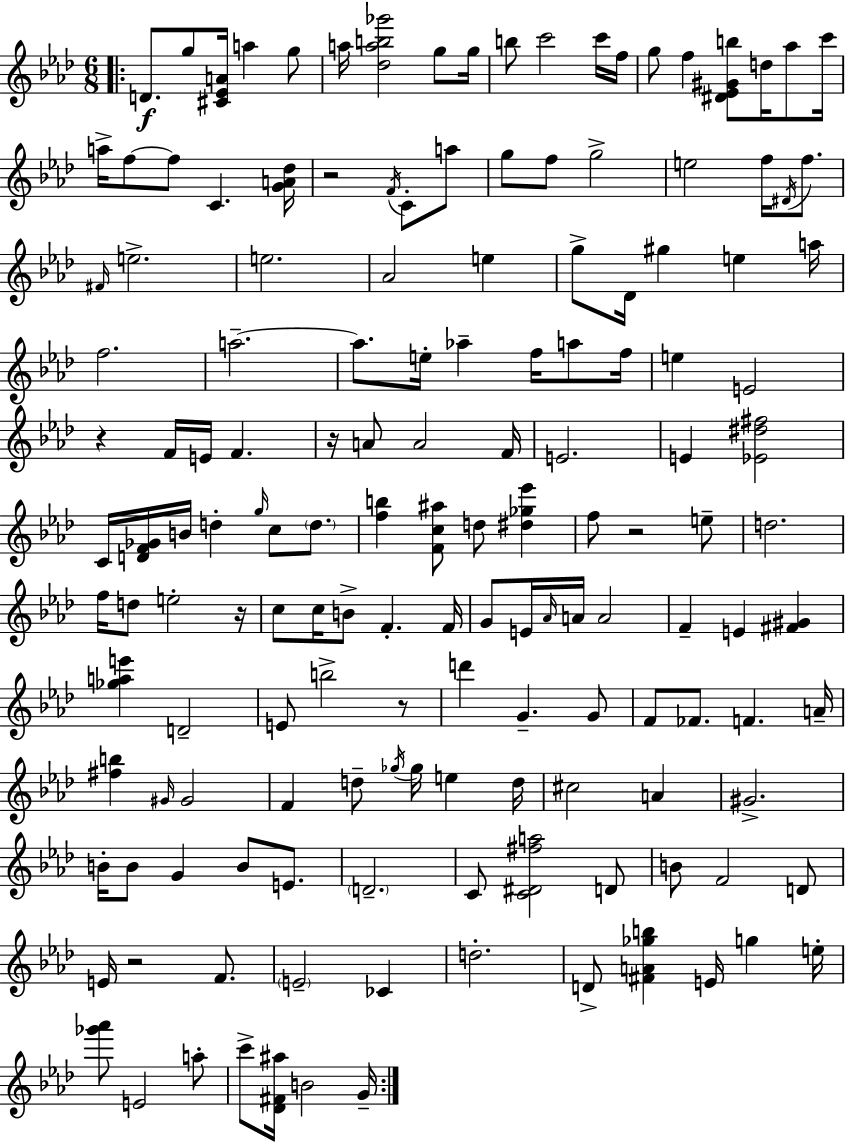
{
  \clef treble
  \numericTimeSignature
  \time 6/8
  \key aes \major
  \repeat volta 2 { \bar ".|:" d'8.\f g''8 <cis' ees' a'>16 a''4 g''8 | a''16 <des'' a'' b'' ges'''>2 g''8 g''16 | b''8 c'''2 c'''16 f''16 | g''8 f''4 <dis' ees' gis' b''>8 d''16 aes''8 c'''16 | \break a''16-> f''8~ f''8 c'4. <g' a' des''>16 | r2 \acciaccatura { f'16 } c'8-. a''8 | g''8 f''8 g''2-> | e''2 f''16 \acciaccatura { dis'16 } f''8. | \break \grace { fis'16 } e''2.-> | e''2. | aes'2 e''4 | g''8-> des'16 gis''4 e''4 a''16 | \break f''2. | a''2.--~ | a''8. e''16-. aes''4-- f''16 a''8 f''16 | e''4 e'2 | \break r4 f'16 e'16 f'4. | r16 a'8 a'2 f'16 | e'2. | e'4 <ees' dis'' fis''>2 | \break c'16 <d' f' ges'>16 b'16 d''4-. \grace { g''16 } c''8 \parenthesize d''8. | <f'' b''>4 <f' c'' ais''>8 d''8 <dis'' ges'' ees'''>4 | f''8 r2 e''8-- | d''2. | \break f''16 d''8 e''2-. r16 | c''8 c''16 b'8-> f'4.-. f'16 | g'8 e'16 \grace { aes'16 } a'16 a'2 | f'4-- e'4 <fis' gis'>4 | \break <ges'' a'' e'''>4 d'2-- | e'8 b''2-> r8 | d'''4 g'4.-- g'8 | f'8 fes'8. f'4. a'16-- | \break <fis'' b''>4 \grace { gis'16 } gis'2 | f'4 d''8-- \acciaccatura { ges''16 } ges''16 e''4 d''16 | cis''2 a'4 | gis'2.-> | \break b'16-. b'8 g'4 b'8 e'8. | \parenthesize d'2.-- | c'8 <c' dis' fis'' a''>2 d'8 | b'8 f'2 d'8 | \break e'16 r2 f'8. | \parenthesize e'2-- ces'4 | d''2.-. | d'8-> <fis' a' ges'' b''>4 e'16 g''4 e''16-. | \break <ges''' aes'''>8 e'2 a''8-. | c'''8-> <des' fis' ais''>16 b'2 g'16-- | }
}